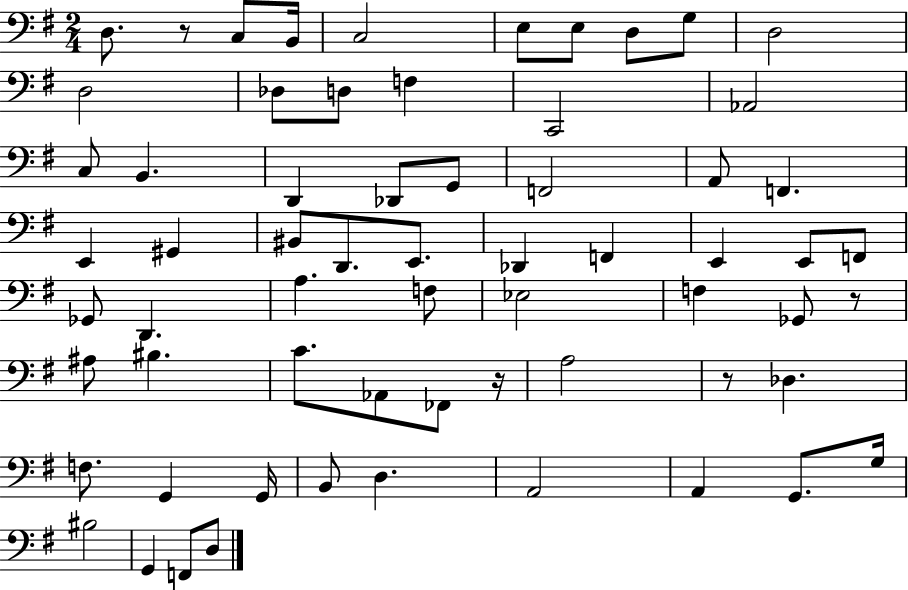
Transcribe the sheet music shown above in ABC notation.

X:1
T:
M:2/4
L:1/8
K:G clef=bass
D,3/2 z C, B,,/2 | C,4 | E, E, D, G, | D,4 |
D,4 | _D, =D, =F,2 | C,,4 | _A,,4 |
C, B,,3 | D,,2 _D,, G,, | =F,,4 | A,, =F,,3 |
E,,2 ^G,,2 | ^B,, D,,3/2 E,,3/2 | _D,,2 =F,,2 | E,,2 E,, =F,, |
_G,, D,,3 | A,3 =F, | _E,4 | =F,2 _G,, z |
^A, ^B,3 | C3/2 _A,, _F,, z/2 | A,4 | z _D,3 |
=F,3/2 G,,2 G,,/2 | B,, D,3 | A,,4 | A,,2 G,,3/2 G,/2 |
^B,4 | G,,2 =F,, D, |]